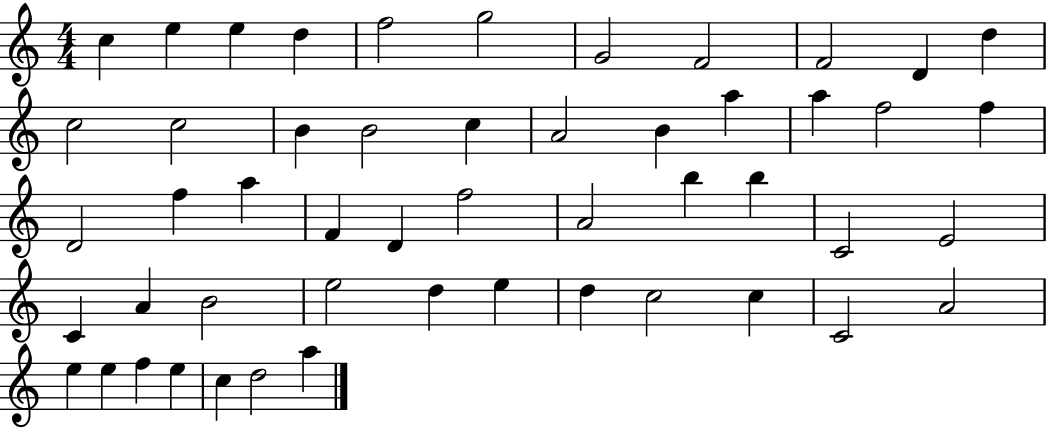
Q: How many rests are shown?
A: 0